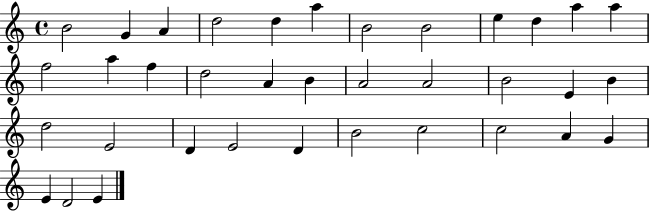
B4/h G4/q A4/q D5/h D5/q A5/q B4/h B4/h E5/q D5/q A5/q A5/q F5/h A5/q F5/q D5/h A4/q B4/q A4/h A4/h B4/h E4/q B4/q D5/h E4/h D4/q E4/h D4/q B4/h C5/h C5/h A4/q G4/q E4/q D4/h E4/q